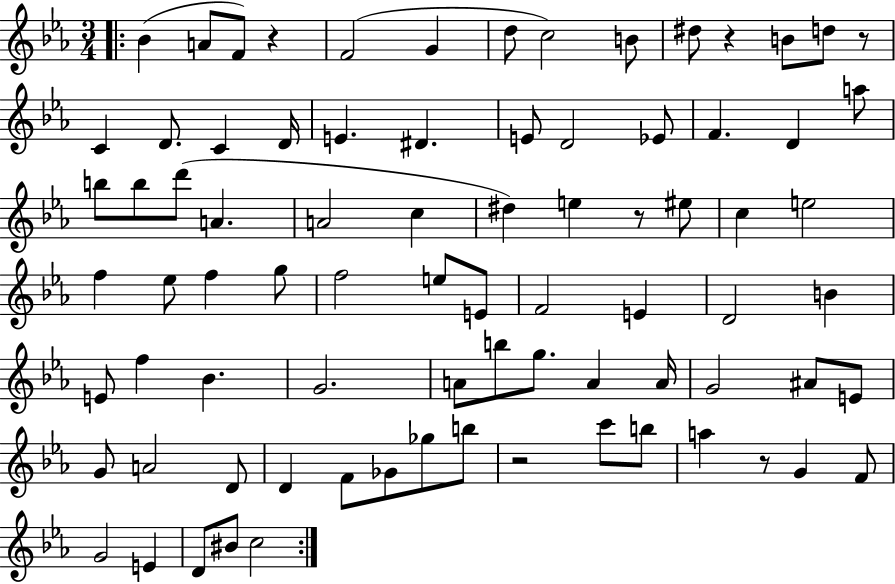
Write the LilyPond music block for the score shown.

{
  \clef treble
  \numericTimeSignature
  \time 3/4
  \key ees \major
  \repeat volta 2 { \bar ".|:" bes'4( a'8 f'8) r4 | f'2( g'4 | d''8 c''2) b'8 | dis''8 r4 b'8 d''8 r8 | \break c'4 d'8. c'4 d'16 | e'4. dis'4. | e'8 d'2 ees'8 | f'4. d'4 a''8 | \break b''8 b''8 d'''8( a'4. | a'2 c''4 | dis''4) e''4 r8 eis''8 | c''4 e''2 | \break f''4 ees''8 f''4 g''8 | f''2 e''8 e'8 | f'2 e'4 | d'2 b'4 | \break e'8 f''4 bes'4. | g'2. | a'8 b''8 g''8. a'4 a'16 | g'2 ais'8 e'8 | \break g'8 a'2 d'8 | d'4 f'8 ges'8 ges''8 b''8 | r2 c'''8 b''8 | a''4 r8 g'4 f'8 | \break g'2 e'4 | d'8 bis'8 c''2 | }
}